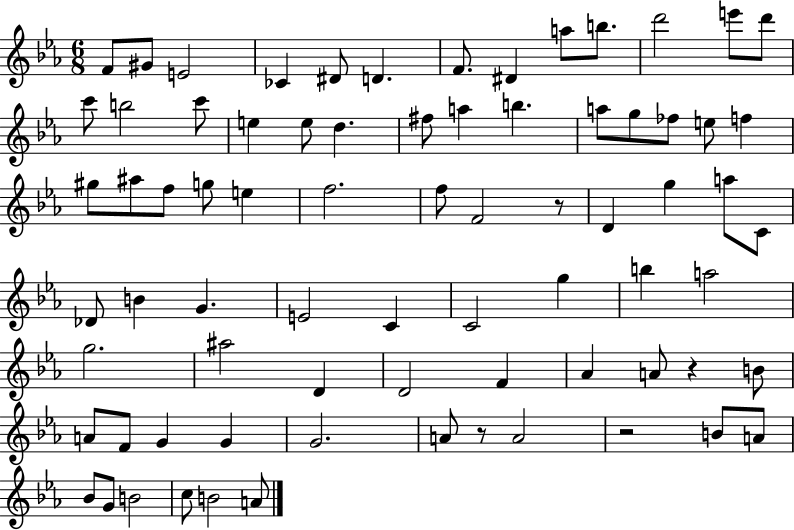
{
  \clef treble
  \numericTimeSignature
  \time 6/8
  \key ees \major
  f'8 gis'8 e'2 | ces'4 dis'8 d'4. | f'8. dis'4 a''8 b''8. | d'''2 e'''8 d'''8 | \break c'''8 b''2 c'''8 | e''4 e''8 d''4. | fis''8 a''4 b''4. | a''8 g''8 fes''8 e''8 f''4 | \break gis''8 ais''8 f''8 g''8 e''4 | f''2. | f''8 f'2 r8 | d'4 g''4 a''8 c'8 | \break des'8 b'4 g'4. | e'2 c'4 | c'2 g''4 | b''4 a''2 | \break g''2. | ais''2 d'4 | d'2 f'4 | aes'4 a'8 r4 b'8 | \break a'8 f'8 g'4 g'4 | g'2. | a'8 r8 a'2 | r2 b'8 a'8 | \break bes'8 g'8 b'2 | c''8 b'2 a'8 | \bar "|."
}